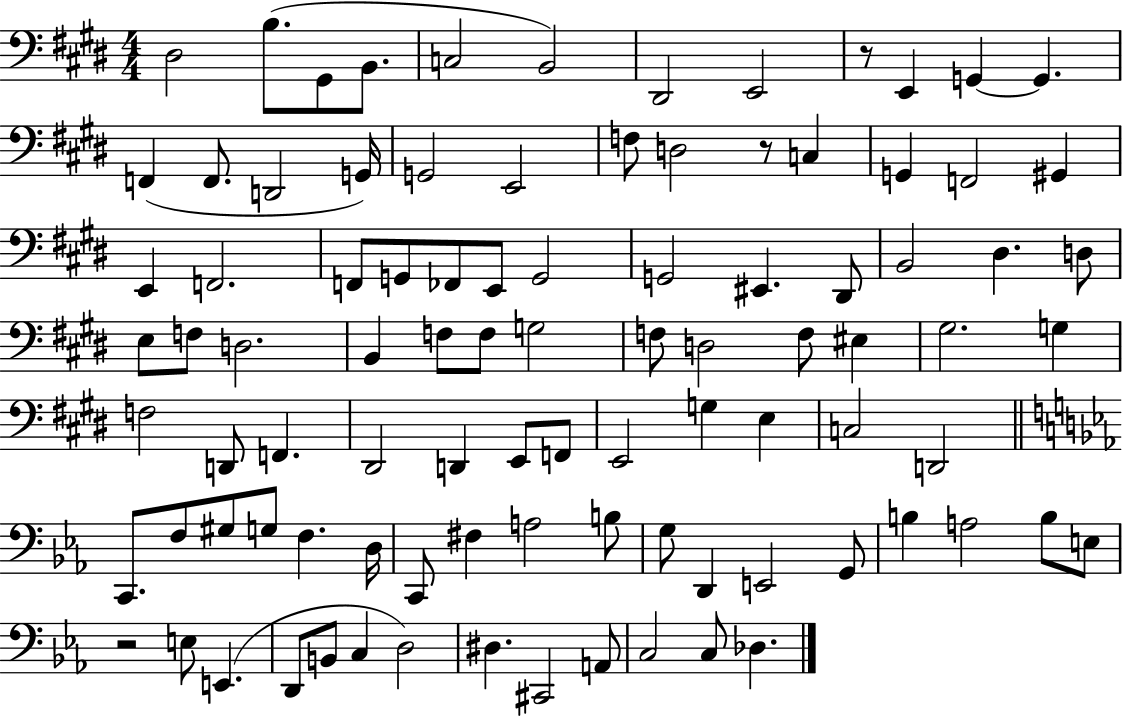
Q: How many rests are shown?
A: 3